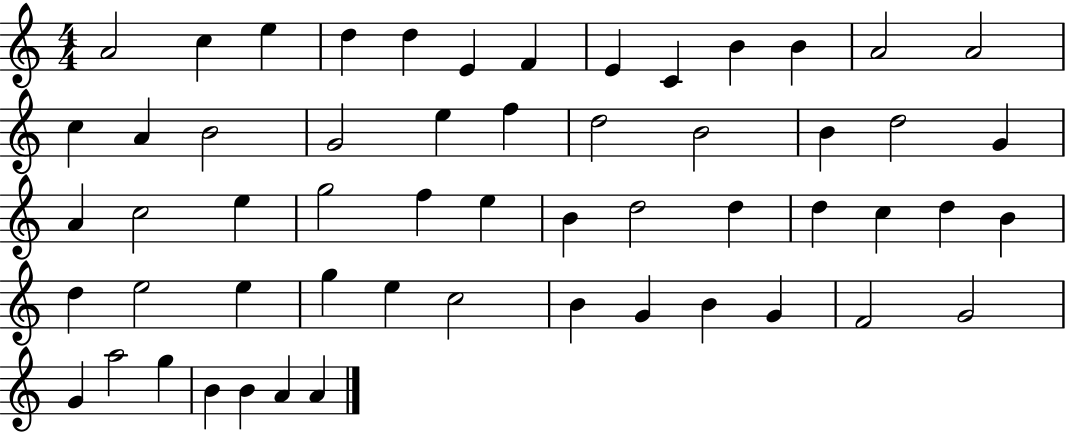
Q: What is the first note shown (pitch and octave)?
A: A4